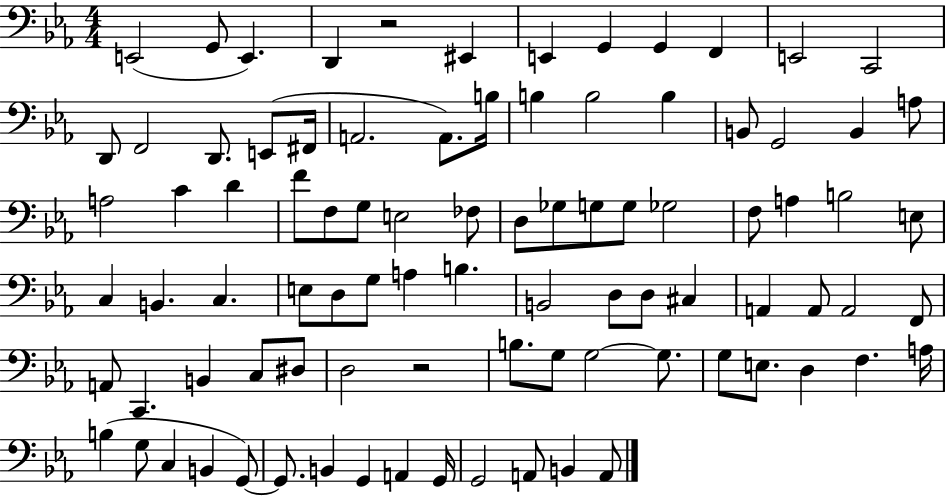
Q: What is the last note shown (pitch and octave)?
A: A2